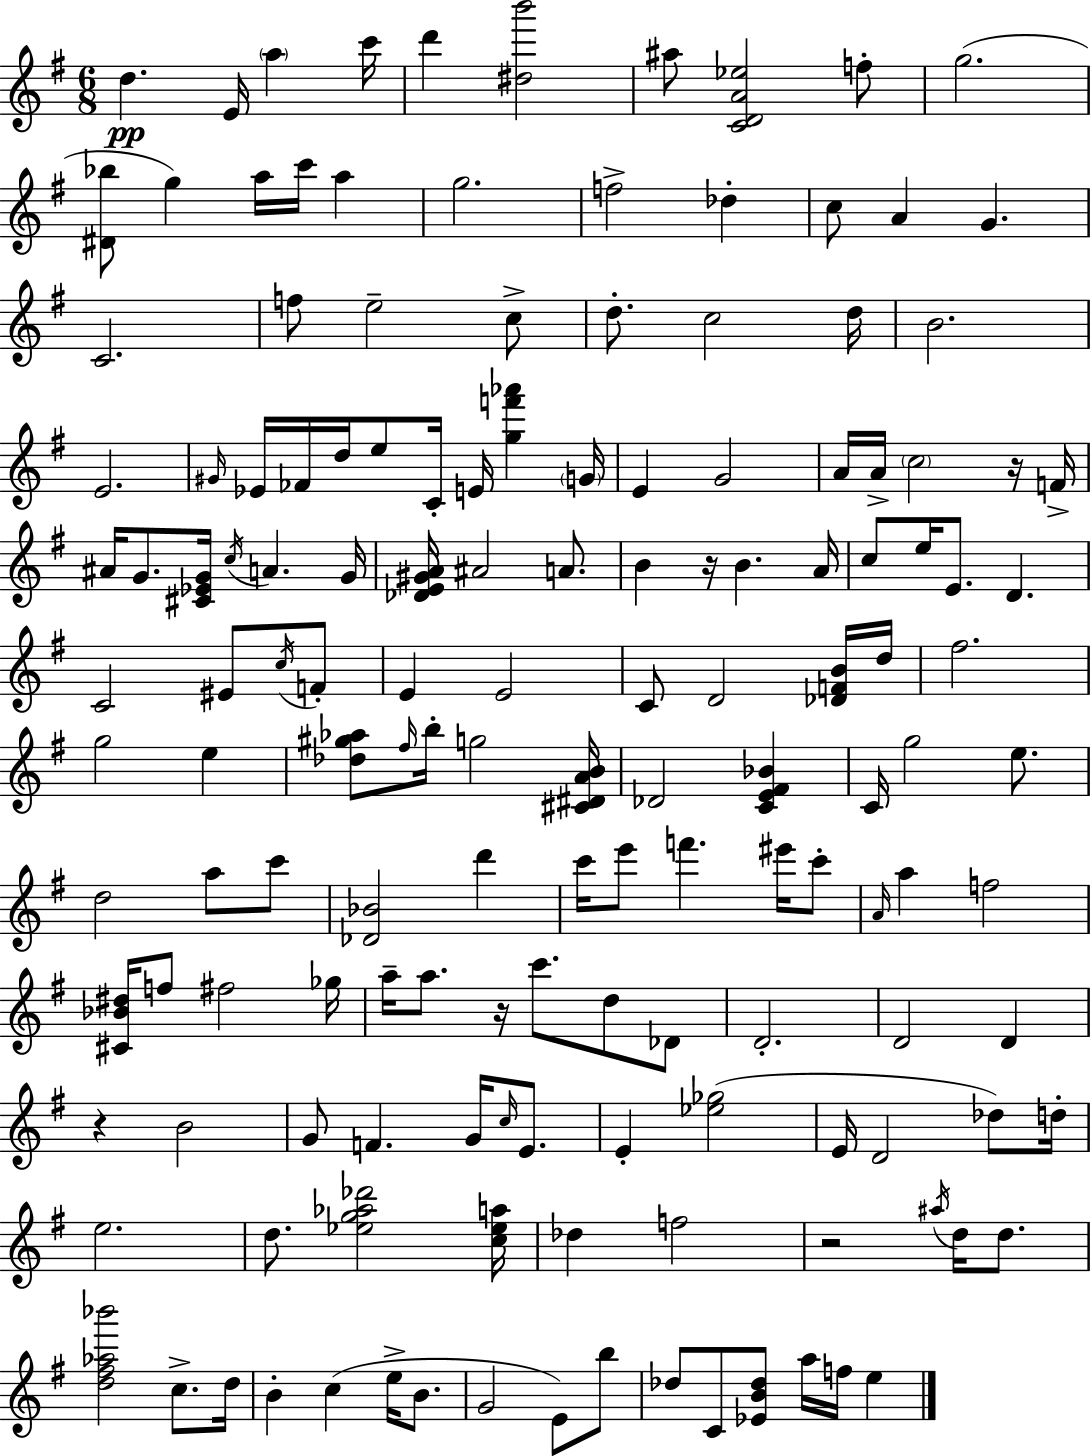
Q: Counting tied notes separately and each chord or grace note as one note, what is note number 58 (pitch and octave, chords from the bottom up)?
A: C5